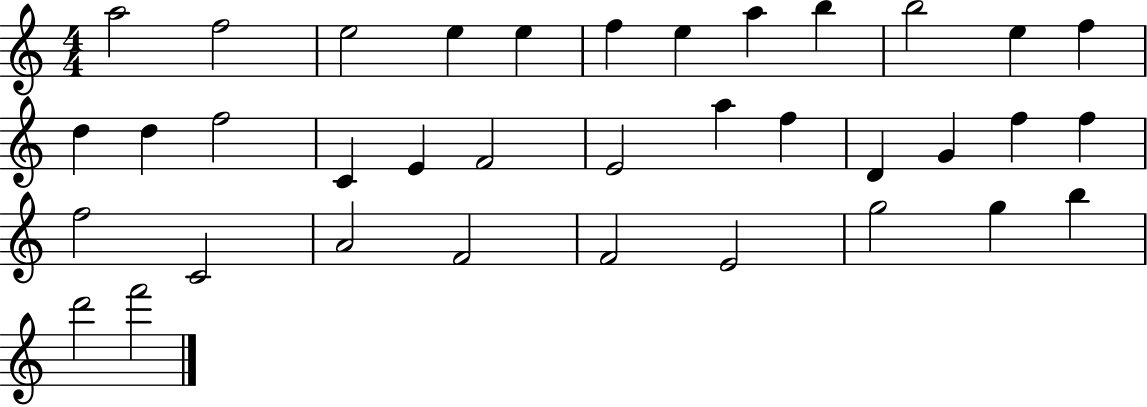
A5/h F5/h E5/h E5/q E5/q F5/q E5/q A5/q B5/q B5/h E5/q F5/q D5/q D5/q F5/h C4/q E4/q F4/h E4/h A5/q F5/q D4/q G4/q F5/q F5/q F5/h C4/h A4/h F4/h F4/h E4/h G5/h G5/q B5/q D6/h F6/h